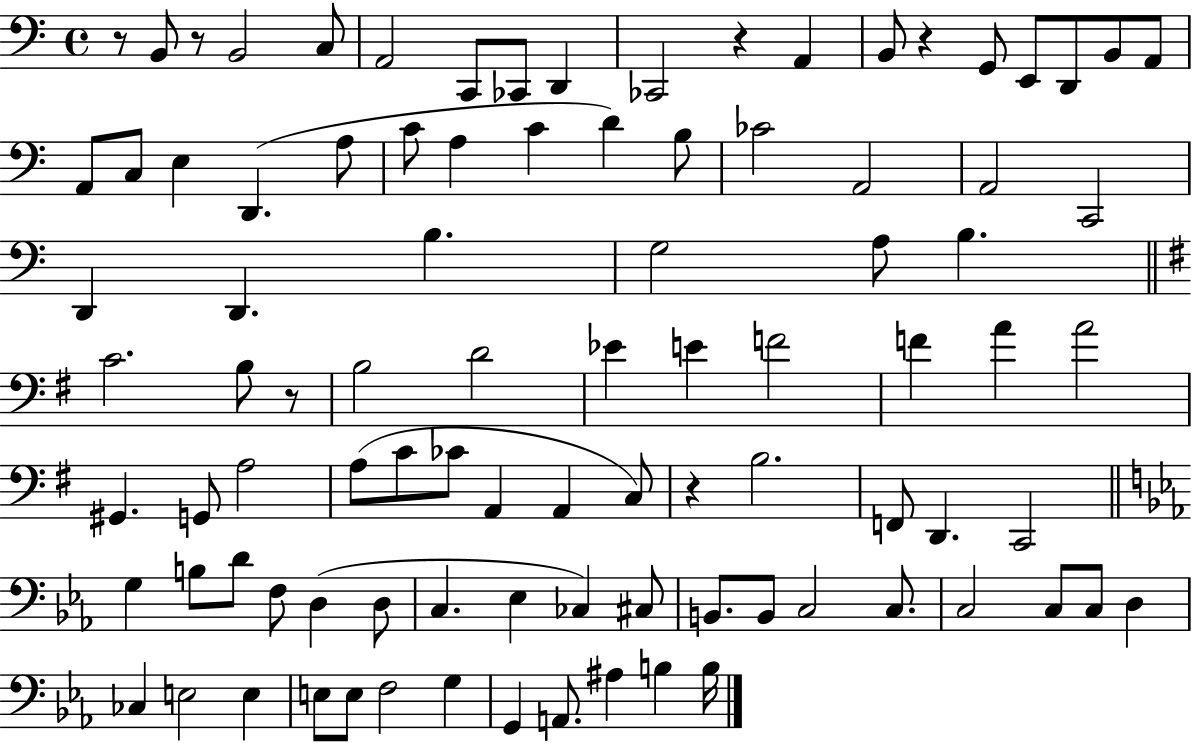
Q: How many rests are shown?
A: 6